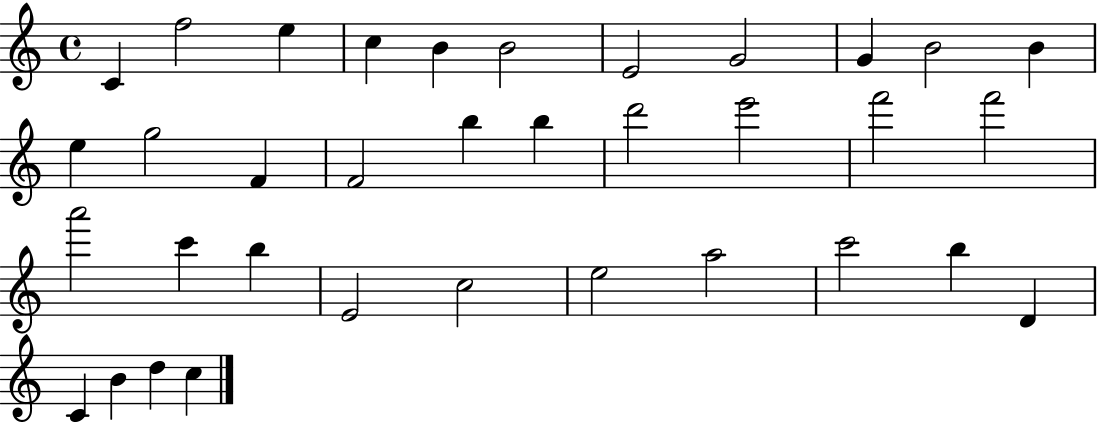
X:1
T:
M:C
L:1/8
K:C
C2 f4 e2 | c2 B2 B4 | E4 G4 | G2 B4 B2 |
e2 g4 F2 | F4 b2 b2 | d'4 e'4 | f'4 f'4 |
a'4 c'2 b2 | E4 c4 | e4 a4 | c'4 b2 D2 |
C2 B2 d2 c2 |]